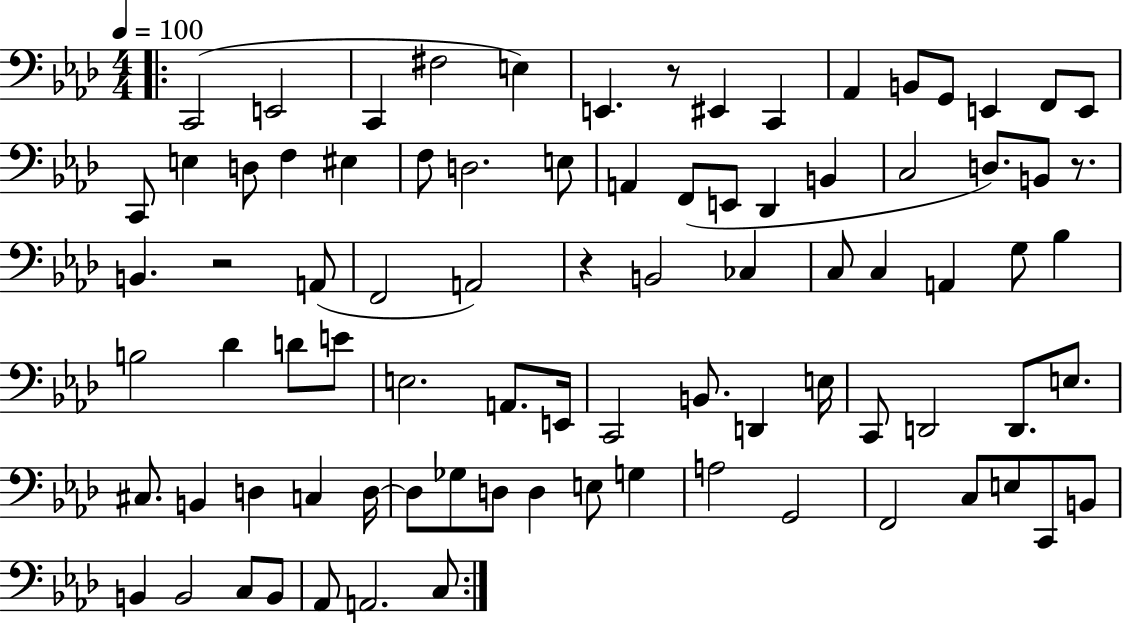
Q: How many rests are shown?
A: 4